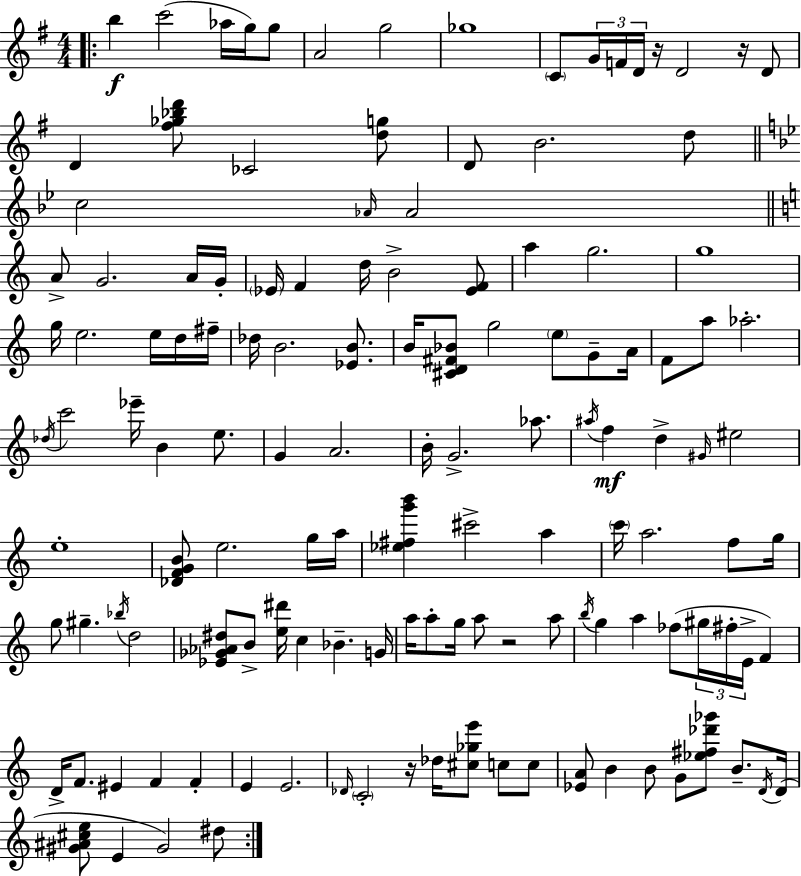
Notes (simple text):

B5/q C6/h Ab5/s G5/s G5/e A4/h G5/h Gb5/w C4/e 3(G4/s F4/s D4/s) R/s D4/h R/s D4/e D4/q [F#5,Gb5,Bb5,D6]/e Cb4/h [D5,G5]/e D4/e B4/h. D5/e C5/h {Ab4/s} Ab4/h A4/e G4/h. A4/s G4/s Eb4/s F4/q D5/s B4/h [Eb4,F4]/e A5/q G5/h. G5/w G5/s E5/h. E5/s D5/s F#5/s Db5/s B4/h. [Eb4,B4]/e. B4/s [C#4,D4,F#4,Bb4]/e G5/h E5/e G4/e A4/s F4/e A5/e Ab5/h. {Db5/s} C6/h Eb6/s B4/q E5/e. G4/q A4/h. B4/s G4/h. Ab5/e. {A#5/s} F5/q D5/q {G#4/s} E#5/h E5/w [Db4,F4,G4,B4]/e E5/h. G5/s A5/s [Eb5,F#5,G6,B6]/q C#6/h A5/q C6/s A5/h. F5/e G5/s G5/e G#5/q. {Bb5/s} D5/h [Eb4,Gb4,Ab4,D#5]/e B4/e [E5,D#6]/s C5/q Bb4/q. G4/s A5/s A5/e G5/s A5/e R/h A5/e {B5/s} G5/q A5/q Fb5/e 3(G#5/s F#5/s E4/s) F4/q D4/s F4/e. E#4/q F4/q F4/q E4/q E4/h. {Db4/s} C4/h R/s Db5/s [C#5,Gb5,E6]/e C5/e C5/e [Eb4,A4]/e B4/q B4/e G4/e [Eb5,F#5,Db6,Gb6]/e B4/e. {D4/s} D4/s [G#4,A#4,C#5,E5]/e E4/q G#4/h D#5/e